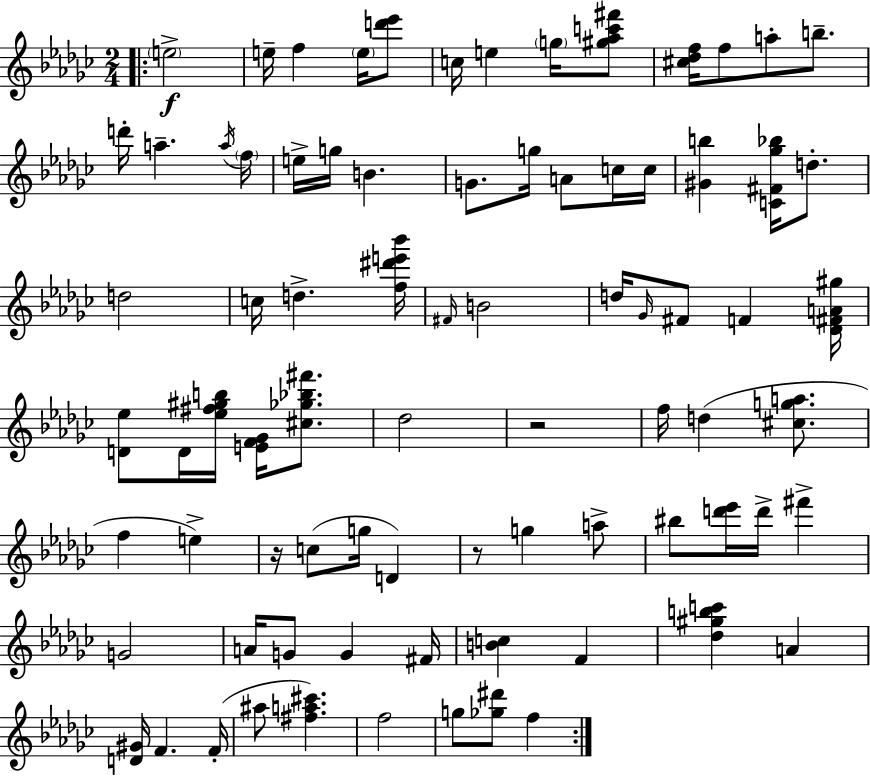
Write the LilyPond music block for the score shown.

{
  \clef treble
  \numericTimeSignature
  \time 2/4
  \key ees \minor
  \repeat volta 2 { \bar ".|:" \parenthesize e''2->\f | e''16-- f''4 \parenthesize e''16 <d''' ees'''>8 | c''16 e''4 \parenthesize g''16 <gis'' aes'' c''' fis'''>8 | <cis'' des'' f''>16 f''8 a''8-. b''8.-- | \break d'''16-. a''4.-- \acciaccatura { a''16 } \parenthesize f''16 | e''16-> g''16 b'4. | g'8. g''16 a'8 c''16 c''16 | <gis' b''>4 <c' fis' ges'' bes''>16 d''8.-. | \break d''2 | c''16 d''4.-> <f'' dis''' e''' bes'''>16 | \grace { fis'16 } b'2 | d''16 \grace { ges'16 } fis'8 f'4 <des' fis' a' gis''>16 | \break <d' ees''>8 d'16 <ees'' fis'' gis'' b''>16 <e' f' ges'>16 <cis'' ges'' bes'' fis'''>8. | des''2 | r2 | f''16 d''4( <cis'' g'' a''>8. | \break f''4 e''4->) | r16 c''8( g''16 d'4) | r8 g''4 a''8-> | bis''8 <d''' ees'''>16 d'''16-> fis'''4-> | \break g'2 | a'16 g'8 g'4 fis'16 | <b' c''>4 f'4 | <des'' gis'' b'' c'''>4 a'4 | \break <d' gis'>16 f'4. f'16-.( | ais''8 <fis'' a'' cis'''>4.) | f''2 | g''8 <ges'' dis'''>8 f''4 | \break }
}